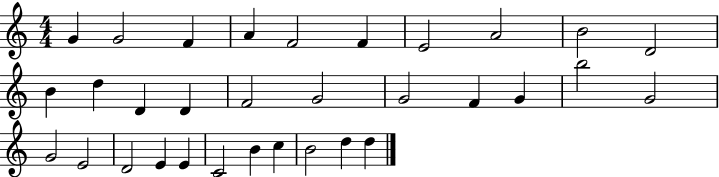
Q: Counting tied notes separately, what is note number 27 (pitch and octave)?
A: C4